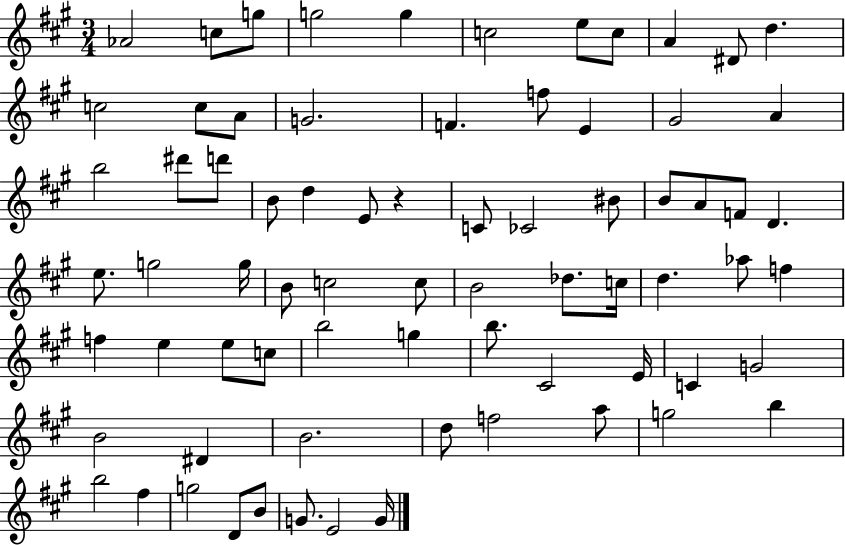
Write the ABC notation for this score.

X:1
T:
M:3/4
L:1/8
K:A
_A4 =c =g | =g4 =g2 | =c4 e =c | A2 ^D =d3 |
=c4 =c A | =G6 | =F3 =f E2 | G4 A2 |
b4 ^d' =d' | B d2 E z2 | =C _C4 ^B | B A =F D3 |
e3/2 =g4 =g/2 | B =c4 =c | B4 _d3/2 =c/2 | d3 _a =f2 |
=f2 e2 e =c | b4 =g2 | b3/2 C4 E/2 | =C2 =G4 |
B4 ^D2 | B6 | d =f4 a | =g4 b2 |
b4 f2 | =g4 D B | =G3/2 E4 =G/2 |]